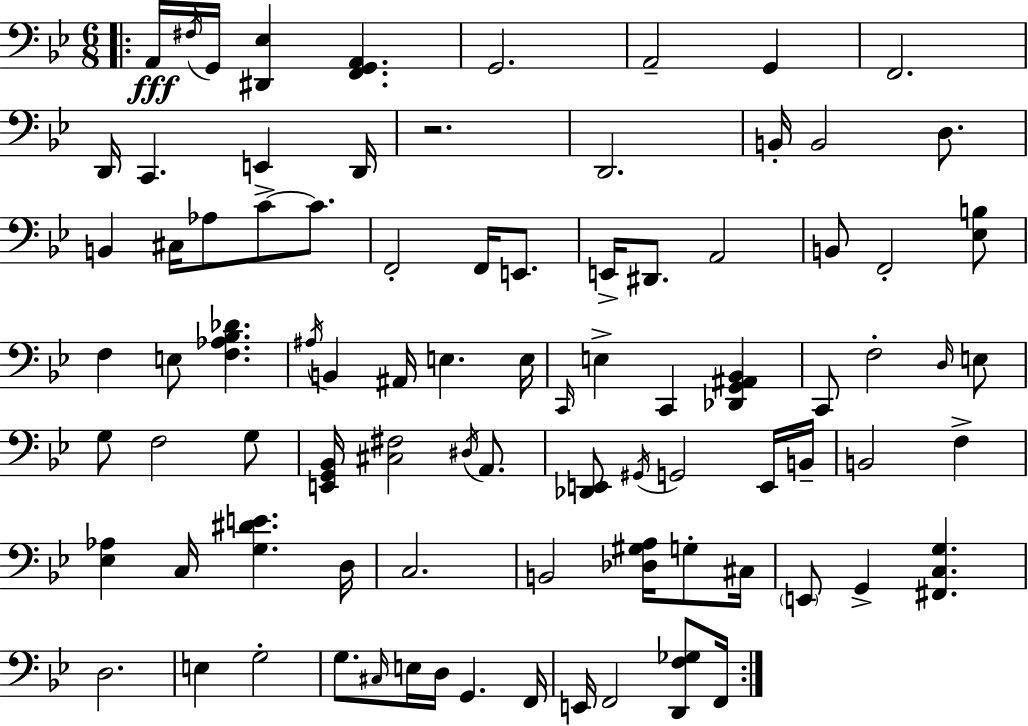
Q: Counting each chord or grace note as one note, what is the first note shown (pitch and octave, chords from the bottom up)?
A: A2